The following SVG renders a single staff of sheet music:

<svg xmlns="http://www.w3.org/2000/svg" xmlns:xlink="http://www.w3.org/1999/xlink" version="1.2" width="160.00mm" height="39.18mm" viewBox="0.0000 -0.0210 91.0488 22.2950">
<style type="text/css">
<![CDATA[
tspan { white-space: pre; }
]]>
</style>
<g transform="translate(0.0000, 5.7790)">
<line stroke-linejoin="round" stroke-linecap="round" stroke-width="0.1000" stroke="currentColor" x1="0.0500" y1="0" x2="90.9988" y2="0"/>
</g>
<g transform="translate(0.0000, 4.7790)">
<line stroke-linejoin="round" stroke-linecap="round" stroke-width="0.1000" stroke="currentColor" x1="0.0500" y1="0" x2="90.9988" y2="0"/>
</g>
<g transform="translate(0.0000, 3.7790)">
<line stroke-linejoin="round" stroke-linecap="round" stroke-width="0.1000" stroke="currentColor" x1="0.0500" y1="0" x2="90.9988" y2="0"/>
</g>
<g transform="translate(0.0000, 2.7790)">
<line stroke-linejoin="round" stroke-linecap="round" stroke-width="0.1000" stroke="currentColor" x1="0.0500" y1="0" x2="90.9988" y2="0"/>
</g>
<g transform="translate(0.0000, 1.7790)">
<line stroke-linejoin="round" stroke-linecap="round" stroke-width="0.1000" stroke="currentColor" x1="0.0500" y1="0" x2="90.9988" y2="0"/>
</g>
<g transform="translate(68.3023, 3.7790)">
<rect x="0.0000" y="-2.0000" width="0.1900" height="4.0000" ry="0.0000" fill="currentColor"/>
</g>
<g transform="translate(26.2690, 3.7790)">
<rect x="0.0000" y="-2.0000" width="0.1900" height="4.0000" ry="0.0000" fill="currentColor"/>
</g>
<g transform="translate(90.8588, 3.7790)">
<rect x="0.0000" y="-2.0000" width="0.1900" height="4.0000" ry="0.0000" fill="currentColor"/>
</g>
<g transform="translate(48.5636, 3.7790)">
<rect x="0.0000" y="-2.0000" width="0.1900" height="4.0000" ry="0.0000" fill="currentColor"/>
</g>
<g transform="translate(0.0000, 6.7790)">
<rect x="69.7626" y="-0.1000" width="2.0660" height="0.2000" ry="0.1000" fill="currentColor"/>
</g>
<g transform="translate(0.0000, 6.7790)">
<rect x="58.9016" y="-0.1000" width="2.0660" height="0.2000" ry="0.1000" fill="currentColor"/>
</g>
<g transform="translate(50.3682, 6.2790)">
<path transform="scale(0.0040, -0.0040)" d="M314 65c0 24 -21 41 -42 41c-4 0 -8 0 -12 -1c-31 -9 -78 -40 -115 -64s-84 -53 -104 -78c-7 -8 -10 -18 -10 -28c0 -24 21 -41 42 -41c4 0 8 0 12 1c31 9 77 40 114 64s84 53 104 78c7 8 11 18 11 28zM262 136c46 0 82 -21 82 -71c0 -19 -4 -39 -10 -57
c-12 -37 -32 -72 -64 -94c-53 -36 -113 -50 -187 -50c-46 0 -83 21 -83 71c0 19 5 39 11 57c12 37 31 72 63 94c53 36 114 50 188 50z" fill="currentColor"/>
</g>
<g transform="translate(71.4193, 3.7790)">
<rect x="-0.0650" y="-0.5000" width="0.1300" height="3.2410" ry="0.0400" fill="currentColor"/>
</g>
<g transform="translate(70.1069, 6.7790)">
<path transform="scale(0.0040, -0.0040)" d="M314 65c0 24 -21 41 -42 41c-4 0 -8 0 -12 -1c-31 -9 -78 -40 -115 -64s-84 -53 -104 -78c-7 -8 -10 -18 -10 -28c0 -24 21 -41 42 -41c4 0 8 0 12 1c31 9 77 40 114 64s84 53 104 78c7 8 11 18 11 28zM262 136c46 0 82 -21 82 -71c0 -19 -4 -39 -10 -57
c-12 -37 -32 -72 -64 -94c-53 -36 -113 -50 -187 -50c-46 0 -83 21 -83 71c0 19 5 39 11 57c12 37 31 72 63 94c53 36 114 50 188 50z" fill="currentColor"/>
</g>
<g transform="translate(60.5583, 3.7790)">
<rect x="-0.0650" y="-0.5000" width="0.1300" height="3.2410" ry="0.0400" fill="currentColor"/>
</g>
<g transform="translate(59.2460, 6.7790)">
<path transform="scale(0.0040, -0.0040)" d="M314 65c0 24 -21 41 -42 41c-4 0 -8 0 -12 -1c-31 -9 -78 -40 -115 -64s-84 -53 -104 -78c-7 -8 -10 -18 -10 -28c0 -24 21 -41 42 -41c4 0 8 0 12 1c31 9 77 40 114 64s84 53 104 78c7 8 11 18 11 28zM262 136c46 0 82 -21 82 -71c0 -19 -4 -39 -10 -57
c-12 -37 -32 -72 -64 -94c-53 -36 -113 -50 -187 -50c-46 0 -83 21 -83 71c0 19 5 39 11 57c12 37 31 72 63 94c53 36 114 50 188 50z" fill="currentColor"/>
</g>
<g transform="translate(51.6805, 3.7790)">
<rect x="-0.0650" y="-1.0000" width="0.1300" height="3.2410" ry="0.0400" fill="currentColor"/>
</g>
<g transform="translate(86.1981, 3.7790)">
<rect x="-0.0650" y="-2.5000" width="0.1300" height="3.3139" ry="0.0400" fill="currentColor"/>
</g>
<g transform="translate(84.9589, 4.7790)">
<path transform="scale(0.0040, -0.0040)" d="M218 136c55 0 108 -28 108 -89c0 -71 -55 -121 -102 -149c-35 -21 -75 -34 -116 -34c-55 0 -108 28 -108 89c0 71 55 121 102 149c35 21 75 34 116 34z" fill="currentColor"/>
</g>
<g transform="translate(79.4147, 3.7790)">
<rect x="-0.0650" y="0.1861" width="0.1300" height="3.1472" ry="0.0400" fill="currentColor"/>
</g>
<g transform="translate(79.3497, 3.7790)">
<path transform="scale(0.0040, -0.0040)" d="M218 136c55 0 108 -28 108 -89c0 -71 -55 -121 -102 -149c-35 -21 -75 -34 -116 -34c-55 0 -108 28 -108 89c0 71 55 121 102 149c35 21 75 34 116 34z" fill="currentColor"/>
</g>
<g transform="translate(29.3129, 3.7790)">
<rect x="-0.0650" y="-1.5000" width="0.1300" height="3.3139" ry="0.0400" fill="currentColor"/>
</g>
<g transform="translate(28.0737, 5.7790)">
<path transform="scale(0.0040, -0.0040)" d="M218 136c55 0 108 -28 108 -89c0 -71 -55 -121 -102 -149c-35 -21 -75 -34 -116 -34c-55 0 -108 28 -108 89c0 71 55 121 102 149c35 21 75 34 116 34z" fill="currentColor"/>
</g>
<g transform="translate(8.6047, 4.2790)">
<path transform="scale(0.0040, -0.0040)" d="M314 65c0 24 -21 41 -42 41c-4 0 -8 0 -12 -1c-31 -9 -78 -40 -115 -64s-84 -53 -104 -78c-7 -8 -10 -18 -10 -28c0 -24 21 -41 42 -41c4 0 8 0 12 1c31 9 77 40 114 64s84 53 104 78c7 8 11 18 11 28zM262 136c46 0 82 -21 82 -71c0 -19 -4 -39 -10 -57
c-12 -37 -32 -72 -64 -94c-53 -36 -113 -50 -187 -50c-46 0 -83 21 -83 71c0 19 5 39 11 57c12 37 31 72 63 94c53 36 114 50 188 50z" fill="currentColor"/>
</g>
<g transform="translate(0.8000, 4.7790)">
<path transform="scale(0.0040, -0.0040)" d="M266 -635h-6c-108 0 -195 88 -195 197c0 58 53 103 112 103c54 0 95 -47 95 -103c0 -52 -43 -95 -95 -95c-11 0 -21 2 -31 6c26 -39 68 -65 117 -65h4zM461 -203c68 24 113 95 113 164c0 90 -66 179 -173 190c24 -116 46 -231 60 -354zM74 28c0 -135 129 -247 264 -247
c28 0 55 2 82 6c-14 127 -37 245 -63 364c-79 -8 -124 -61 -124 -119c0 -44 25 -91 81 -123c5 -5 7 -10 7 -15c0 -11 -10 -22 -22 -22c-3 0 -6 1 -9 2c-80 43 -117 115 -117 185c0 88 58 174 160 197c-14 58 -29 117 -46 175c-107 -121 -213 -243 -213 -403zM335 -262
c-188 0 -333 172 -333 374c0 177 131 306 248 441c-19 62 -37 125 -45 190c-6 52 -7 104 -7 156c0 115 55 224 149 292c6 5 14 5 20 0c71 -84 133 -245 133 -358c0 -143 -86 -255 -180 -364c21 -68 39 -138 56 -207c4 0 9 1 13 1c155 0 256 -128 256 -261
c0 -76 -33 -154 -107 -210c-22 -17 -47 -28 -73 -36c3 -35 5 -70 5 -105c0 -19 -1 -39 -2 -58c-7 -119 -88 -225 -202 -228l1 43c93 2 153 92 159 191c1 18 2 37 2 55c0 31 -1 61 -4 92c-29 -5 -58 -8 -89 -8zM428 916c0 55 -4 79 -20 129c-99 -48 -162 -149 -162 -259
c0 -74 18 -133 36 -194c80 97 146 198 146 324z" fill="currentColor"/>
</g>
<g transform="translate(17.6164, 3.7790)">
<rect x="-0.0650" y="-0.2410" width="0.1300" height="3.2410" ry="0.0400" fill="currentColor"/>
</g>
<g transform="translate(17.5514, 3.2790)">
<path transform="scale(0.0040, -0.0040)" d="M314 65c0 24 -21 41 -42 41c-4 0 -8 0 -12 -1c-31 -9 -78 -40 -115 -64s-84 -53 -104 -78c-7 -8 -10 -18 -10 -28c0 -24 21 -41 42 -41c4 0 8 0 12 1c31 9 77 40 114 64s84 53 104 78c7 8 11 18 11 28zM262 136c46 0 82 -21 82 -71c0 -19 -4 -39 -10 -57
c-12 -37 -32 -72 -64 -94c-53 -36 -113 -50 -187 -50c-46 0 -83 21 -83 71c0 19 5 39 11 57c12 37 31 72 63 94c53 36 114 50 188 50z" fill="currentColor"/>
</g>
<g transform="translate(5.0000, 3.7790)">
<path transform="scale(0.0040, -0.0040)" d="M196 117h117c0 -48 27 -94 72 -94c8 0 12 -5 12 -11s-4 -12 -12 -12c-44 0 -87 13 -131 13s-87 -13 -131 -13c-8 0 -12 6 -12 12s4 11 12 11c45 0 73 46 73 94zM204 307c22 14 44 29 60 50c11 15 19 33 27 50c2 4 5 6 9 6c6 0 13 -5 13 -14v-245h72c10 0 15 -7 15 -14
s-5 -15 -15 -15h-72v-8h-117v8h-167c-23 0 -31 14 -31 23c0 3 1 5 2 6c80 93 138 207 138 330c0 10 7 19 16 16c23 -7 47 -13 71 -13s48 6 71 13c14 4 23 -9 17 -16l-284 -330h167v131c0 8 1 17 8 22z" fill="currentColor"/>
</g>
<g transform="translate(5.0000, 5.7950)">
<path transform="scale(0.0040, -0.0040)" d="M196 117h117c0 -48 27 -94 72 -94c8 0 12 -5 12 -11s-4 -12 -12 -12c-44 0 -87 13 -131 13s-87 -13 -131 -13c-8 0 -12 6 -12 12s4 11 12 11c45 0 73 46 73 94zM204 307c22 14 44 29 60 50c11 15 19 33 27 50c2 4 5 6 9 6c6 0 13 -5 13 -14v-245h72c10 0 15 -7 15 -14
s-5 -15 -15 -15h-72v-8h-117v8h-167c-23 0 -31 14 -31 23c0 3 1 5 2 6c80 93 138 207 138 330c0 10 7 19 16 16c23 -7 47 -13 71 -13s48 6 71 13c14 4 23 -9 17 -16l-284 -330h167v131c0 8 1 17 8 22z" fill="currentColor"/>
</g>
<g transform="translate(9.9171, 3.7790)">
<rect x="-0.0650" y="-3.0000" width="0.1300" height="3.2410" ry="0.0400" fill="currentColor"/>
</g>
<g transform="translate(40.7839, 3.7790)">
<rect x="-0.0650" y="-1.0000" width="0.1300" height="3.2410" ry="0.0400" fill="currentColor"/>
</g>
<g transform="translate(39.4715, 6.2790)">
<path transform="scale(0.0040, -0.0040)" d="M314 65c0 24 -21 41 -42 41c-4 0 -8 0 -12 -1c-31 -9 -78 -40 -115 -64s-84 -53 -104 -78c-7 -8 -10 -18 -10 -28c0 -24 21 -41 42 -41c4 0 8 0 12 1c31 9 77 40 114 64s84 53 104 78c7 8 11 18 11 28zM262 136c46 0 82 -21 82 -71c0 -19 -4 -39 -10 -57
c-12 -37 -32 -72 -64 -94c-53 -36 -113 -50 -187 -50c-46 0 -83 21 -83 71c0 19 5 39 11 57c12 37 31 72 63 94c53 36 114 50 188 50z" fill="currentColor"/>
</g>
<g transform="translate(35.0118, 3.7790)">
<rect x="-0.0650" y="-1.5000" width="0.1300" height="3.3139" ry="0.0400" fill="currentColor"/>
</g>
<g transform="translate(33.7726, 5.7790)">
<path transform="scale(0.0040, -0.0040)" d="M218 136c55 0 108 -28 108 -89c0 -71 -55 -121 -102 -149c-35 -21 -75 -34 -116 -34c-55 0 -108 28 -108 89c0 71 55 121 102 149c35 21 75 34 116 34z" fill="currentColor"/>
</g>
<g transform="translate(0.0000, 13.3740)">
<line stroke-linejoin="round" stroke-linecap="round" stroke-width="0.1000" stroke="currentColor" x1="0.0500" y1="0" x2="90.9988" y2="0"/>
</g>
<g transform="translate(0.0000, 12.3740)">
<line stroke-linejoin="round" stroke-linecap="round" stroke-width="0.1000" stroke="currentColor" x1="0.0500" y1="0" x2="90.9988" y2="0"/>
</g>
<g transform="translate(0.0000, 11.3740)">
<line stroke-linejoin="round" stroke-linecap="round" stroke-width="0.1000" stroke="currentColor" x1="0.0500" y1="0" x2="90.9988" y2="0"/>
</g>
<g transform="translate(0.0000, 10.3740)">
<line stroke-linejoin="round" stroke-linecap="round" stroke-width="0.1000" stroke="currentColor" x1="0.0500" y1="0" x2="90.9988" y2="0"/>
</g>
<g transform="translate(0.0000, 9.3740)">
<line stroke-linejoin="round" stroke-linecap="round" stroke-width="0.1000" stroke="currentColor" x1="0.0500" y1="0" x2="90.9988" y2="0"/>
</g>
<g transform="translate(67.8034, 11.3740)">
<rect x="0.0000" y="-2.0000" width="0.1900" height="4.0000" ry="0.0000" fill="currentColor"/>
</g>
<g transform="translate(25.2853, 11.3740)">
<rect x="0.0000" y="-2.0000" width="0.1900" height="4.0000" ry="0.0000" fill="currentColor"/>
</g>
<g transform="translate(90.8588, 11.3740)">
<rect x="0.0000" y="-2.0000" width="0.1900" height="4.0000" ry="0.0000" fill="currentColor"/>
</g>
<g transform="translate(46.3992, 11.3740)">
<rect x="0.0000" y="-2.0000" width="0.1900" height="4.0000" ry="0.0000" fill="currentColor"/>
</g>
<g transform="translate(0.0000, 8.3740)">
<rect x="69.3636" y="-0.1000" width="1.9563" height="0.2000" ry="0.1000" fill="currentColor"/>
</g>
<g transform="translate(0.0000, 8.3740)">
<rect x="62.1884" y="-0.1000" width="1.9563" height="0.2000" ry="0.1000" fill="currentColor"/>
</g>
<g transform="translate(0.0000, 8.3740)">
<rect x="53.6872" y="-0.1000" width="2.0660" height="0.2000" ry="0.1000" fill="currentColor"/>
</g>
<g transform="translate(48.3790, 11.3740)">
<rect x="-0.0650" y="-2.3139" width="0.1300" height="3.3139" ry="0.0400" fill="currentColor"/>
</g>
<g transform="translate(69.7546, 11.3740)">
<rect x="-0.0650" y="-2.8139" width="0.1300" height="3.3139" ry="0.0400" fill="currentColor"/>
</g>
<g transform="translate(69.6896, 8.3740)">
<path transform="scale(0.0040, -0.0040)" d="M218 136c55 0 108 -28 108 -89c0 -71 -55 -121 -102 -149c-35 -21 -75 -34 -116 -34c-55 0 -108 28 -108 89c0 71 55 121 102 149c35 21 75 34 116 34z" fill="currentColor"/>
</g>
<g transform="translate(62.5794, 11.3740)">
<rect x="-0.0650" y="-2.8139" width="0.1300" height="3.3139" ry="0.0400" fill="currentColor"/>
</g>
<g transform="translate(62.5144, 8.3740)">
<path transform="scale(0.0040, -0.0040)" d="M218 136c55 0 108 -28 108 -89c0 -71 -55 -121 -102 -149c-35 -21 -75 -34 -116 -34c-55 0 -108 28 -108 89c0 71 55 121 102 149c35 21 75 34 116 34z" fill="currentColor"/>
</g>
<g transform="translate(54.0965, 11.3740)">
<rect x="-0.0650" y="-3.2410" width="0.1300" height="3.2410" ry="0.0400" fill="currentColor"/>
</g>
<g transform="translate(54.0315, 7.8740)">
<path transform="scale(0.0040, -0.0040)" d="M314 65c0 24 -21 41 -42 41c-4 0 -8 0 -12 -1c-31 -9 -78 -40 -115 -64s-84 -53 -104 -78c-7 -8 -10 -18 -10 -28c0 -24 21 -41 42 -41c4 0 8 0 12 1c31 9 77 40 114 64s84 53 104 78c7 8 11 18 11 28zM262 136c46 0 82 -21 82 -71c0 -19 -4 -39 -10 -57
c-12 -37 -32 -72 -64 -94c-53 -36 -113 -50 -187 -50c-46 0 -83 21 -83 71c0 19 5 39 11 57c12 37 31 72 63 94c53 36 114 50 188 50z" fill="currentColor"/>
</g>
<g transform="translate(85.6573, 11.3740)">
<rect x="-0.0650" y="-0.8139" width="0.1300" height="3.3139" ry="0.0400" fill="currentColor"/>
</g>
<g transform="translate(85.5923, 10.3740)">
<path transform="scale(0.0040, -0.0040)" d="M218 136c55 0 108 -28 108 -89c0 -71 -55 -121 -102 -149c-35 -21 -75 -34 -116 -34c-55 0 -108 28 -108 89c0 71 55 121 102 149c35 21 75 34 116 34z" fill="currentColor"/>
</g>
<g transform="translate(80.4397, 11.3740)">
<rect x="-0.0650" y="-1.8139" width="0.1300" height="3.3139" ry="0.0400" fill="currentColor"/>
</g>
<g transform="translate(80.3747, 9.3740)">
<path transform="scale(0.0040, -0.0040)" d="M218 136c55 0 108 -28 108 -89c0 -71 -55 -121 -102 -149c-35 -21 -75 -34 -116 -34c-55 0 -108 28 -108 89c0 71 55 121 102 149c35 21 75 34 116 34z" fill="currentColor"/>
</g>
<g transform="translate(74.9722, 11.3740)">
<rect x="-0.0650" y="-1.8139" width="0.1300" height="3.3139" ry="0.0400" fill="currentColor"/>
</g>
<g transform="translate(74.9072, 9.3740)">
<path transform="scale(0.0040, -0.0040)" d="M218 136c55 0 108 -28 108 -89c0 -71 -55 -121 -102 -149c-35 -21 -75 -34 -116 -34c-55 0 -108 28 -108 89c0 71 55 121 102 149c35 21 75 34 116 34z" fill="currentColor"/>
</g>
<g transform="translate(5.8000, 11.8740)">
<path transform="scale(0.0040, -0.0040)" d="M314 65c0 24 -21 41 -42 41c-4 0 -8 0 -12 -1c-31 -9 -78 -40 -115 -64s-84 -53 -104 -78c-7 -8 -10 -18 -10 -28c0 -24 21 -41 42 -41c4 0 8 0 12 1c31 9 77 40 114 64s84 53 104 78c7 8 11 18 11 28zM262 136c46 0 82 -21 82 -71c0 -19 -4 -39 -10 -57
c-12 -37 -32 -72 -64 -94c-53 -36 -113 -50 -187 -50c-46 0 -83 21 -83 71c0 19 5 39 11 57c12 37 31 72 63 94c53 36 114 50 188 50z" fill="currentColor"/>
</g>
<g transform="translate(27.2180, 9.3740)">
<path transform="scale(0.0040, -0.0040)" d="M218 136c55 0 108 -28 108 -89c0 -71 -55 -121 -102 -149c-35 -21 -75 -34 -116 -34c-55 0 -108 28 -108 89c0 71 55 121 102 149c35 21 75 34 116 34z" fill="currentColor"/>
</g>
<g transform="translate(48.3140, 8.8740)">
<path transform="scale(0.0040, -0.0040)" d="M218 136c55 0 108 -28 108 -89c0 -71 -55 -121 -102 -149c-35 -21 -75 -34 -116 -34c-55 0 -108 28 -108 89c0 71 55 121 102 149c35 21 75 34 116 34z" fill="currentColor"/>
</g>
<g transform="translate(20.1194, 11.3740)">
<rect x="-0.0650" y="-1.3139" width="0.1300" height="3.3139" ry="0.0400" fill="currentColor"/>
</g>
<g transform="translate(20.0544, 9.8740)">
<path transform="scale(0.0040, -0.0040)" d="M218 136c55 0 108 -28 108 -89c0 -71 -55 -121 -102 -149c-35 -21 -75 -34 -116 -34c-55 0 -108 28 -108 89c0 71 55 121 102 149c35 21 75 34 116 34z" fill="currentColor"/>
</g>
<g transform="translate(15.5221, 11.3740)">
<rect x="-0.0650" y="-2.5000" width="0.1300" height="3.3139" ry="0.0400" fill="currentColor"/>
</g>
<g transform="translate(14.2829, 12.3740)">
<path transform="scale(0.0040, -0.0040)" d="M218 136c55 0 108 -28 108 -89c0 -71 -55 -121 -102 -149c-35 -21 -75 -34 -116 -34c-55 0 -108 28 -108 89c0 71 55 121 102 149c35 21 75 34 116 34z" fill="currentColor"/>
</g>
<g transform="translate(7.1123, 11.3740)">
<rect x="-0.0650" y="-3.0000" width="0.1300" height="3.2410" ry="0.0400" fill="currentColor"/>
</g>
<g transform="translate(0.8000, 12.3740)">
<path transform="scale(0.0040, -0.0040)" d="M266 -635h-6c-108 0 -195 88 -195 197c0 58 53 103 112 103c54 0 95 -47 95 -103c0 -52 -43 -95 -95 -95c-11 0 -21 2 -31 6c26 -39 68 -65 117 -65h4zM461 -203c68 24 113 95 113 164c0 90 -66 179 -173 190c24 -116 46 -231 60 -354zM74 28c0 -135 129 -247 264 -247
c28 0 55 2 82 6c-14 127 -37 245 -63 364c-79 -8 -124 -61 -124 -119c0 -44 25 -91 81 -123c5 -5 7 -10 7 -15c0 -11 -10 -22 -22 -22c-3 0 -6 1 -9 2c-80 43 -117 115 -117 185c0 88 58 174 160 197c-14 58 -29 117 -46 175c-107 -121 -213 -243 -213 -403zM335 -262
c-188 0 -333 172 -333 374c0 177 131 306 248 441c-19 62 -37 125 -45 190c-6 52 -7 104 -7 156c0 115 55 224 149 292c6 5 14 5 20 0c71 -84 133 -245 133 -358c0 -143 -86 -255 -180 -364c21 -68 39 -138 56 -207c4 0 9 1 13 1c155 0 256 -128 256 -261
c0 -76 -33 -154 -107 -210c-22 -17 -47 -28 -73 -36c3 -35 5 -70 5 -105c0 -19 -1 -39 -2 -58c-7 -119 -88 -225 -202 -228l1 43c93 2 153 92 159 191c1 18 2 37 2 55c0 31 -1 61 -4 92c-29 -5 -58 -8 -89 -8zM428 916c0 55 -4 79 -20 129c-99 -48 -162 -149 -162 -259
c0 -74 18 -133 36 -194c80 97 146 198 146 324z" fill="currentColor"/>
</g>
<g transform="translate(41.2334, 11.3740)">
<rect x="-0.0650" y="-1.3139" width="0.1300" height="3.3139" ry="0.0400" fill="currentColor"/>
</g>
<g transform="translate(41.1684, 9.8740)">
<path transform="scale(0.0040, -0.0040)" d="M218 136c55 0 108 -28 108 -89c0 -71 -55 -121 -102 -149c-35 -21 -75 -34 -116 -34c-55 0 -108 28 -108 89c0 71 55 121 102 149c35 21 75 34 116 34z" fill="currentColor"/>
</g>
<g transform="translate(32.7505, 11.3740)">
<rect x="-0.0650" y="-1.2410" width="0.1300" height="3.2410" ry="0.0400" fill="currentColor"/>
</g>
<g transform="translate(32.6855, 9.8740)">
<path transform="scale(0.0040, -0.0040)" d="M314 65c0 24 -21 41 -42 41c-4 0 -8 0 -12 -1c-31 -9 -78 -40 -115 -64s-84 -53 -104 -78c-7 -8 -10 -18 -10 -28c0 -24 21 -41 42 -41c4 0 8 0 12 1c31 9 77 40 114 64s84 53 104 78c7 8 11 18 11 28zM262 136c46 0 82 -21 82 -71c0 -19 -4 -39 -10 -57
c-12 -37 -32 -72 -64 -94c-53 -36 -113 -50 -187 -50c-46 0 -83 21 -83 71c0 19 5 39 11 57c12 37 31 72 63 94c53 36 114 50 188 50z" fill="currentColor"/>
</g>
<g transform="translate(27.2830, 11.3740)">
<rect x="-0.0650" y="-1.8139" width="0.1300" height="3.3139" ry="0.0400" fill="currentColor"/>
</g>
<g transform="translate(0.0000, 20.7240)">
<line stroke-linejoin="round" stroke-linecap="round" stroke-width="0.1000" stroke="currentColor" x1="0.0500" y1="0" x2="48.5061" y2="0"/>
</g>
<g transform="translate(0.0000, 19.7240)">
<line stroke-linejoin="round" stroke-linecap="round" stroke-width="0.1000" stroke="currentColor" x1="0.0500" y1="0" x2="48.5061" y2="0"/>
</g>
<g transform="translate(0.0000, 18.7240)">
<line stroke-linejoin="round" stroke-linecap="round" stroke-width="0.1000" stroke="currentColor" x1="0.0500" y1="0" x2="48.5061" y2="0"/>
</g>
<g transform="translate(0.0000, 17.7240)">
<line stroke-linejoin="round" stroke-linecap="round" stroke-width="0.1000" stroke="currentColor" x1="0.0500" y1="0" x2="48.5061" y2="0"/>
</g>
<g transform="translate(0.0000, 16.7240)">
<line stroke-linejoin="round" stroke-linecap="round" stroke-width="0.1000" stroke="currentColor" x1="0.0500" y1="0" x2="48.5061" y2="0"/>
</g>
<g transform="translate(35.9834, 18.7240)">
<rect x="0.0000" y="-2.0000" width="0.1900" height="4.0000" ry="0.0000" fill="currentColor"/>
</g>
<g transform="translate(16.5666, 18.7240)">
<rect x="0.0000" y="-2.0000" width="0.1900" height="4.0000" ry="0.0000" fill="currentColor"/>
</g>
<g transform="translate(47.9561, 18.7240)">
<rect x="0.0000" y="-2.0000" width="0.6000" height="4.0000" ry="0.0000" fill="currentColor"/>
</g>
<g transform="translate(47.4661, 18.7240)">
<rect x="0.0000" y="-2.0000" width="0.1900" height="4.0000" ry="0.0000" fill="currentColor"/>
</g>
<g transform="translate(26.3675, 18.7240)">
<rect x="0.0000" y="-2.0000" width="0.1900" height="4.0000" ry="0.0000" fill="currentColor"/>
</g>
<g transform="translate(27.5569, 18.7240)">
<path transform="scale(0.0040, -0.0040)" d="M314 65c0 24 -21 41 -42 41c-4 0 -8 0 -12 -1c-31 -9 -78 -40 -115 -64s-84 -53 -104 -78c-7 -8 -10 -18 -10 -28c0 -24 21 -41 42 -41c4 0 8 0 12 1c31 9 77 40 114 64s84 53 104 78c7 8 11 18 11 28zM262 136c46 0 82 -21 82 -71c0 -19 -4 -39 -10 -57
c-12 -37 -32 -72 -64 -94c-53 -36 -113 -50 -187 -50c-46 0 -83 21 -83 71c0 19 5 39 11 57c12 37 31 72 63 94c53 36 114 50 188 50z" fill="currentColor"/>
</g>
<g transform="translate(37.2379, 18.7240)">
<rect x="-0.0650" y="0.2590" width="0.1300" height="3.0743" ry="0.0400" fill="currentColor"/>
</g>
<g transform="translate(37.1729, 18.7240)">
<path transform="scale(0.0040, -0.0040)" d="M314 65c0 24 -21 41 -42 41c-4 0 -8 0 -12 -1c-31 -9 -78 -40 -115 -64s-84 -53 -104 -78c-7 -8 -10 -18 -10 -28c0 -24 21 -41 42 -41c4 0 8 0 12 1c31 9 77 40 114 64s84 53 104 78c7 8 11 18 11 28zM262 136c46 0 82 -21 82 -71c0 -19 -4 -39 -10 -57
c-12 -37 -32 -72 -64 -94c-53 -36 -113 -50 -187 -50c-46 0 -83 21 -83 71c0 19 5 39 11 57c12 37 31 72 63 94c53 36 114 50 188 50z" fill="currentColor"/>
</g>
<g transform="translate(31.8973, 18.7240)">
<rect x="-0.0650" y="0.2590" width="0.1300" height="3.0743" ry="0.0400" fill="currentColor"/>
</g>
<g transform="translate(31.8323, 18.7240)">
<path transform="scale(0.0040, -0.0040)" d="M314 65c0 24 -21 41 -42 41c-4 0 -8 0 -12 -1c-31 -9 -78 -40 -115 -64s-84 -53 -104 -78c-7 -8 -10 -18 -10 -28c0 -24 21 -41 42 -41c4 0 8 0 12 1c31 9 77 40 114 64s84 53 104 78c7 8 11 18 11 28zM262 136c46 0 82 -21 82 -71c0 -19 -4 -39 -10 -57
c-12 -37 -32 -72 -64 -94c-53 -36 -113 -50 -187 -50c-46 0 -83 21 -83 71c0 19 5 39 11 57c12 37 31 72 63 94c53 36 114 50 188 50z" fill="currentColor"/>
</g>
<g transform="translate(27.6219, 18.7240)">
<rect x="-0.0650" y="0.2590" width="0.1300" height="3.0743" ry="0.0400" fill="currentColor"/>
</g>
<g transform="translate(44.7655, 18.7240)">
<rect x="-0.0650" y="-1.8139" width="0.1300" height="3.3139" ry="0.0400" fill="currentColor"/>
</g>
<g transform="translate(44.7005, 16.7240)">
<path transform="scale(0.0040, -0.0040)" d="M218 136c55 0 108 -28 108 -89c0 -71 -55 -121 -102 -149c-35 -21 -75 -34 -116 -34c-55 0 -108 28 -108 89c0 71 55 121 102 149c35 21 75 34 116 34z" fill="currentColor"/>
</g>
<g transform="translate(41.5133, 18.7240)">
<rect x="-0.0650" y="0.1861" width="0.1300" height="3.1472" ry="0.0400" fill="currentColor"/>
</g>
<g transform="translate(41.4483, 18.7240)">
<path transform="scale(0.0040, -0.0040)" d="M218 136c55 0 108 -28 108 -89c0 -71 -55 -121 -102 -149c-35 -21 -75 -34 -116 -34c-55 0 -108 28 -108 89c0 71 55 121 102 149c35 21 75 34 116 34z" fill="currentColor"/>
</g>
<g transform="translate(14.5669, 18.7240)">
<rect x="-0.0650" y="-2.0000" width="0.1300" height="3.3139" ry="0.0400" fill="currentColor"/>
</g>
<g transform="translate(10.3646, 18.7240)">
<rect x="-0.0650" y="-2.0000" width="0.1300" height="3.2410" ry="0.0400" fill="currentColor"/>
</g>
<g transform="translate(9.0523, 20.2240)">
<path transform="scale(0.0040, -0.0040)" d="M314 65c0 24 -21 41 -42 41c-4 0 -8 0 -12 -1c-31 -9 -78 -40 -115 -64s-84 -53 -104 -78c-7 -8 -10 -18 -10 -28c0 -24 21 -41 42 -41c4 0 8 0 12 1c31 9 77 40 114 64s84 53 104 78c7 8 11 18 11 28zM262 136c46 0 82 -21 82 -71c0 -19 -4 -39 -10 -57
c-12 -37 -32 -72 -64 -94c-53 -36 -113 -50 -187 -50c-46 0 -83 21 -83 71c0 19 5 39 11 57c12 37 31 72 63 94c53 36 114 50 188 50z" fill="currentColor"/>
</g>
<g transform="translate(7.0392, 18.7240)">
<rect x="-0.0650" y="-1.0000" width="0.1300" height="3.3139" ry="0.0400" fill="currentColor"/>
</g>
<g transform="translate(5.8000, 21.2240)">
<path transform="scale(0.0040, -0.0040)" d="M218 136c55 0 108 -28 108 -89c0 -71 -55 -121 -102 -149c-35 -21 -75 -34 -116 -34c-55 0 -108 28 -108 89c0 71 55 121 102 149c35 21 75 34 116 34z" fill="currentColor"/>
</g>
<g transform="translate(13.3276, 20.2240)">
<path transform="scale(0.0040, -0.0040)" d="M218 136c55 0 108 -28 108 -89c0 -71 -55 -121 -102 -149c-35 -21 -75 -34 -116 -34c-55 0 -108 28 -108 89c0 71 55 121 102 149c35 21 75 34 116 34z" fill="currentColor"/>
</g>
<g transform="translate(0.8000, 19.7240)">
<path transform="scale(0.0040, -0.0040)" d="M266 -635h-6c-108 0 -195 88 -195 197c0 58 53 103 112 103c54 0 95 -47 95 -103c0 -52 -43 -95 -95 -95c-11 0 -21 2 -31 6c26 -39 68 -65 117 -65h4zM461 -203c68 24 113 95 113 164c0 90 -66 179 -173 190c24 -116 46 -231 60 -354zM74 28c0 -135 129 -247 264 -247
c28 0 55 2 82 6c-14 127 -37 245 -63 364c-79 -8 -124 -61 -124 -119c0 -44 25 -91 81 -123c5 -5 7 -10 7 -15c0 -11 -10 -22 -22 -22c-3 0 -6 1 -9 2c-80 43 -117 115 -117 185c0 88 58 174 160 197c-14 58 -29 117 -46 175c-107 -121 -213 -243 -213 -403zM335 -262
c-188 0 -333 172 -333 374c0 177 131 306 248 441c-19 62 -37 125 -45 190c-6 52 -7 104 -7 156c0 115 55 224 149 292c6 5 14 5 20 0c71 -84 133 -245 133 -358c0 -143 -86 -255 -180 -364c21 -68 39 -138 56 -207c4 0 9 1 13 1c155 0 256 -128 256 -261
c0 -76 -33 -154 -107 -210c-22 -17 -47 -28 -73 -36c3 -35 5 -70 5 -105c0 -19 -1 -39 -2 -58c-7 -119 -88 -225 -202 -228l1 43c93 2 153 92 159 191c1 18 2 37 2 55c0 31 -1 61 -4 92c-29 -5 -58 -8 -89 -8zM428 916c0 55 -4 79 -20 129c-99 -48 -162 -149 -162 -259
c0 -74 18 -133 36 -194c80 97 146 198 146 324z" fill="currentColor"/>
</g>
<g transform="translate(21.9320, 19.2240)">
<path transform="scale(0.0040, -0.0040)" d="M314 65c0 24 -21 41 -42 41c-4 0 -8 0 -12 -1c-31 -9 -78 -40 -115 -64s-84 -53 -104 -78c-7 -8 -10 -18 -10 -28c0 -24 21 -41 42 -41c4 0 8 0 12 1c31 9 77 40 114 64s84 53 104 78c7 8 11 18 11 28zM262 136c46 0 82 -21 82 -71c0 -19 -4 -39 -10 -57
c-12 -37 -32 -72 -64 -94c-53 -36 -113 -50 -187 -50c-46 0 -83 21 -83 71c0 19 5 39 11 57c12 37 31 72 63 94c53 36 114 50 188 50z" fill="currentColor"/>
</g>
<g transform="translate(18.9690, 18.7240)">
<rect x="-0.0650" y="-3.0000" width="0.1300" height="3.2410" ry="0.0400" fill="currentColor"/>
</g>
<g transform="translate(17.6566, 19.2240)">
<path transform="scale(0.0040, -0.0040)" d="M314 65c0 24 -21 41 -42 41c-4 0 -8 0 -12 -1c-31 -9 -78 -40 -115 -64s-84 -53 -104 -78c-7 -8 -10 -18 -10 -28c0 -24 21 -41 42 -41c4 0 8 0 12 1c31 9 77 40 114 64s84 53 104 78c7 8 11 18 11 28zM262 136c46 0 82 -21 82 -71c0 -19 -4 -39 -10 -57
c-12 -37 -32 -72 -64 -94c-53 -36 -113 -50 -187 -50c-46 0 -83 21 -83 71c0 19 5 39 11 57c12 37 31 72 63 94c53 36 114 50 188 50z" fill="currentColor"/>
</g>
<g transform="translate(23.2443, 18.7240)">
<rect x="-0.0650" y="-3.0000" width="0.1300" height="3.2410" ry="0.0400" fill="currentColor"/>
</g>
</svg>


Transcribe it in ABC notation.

X:1
T:
M:4/4
L:1/8
K:C
A4 c4 | E2 E2 D4 | D4 C4 | C4 B2 G2 |
A4 G2 e2 | f2 e4 e2 | g2 b4 a2 | a2 f2 f2 d2 |
D2 F4 F2 | A4 A4 | B4 B4 | B4 B2 f2 |]